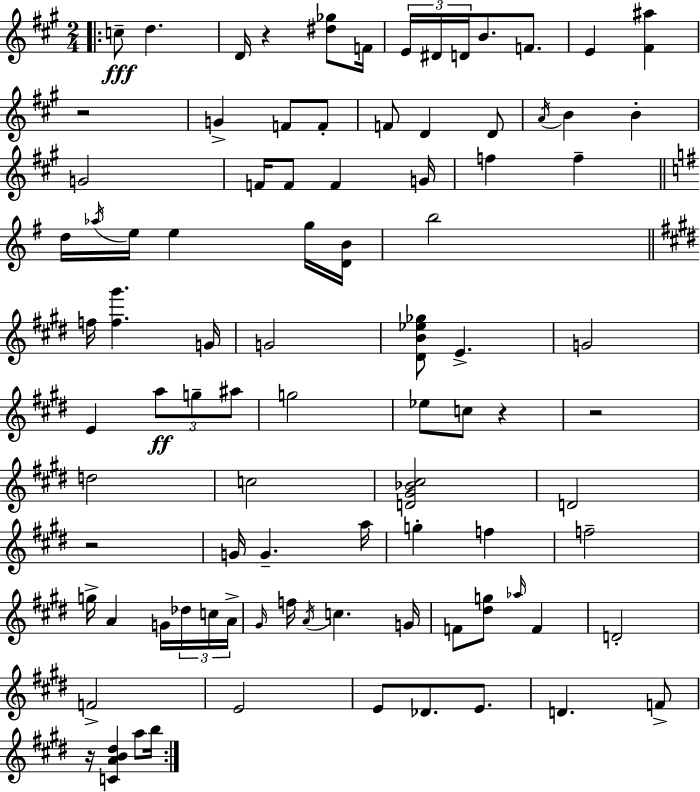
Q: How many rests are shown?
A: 6